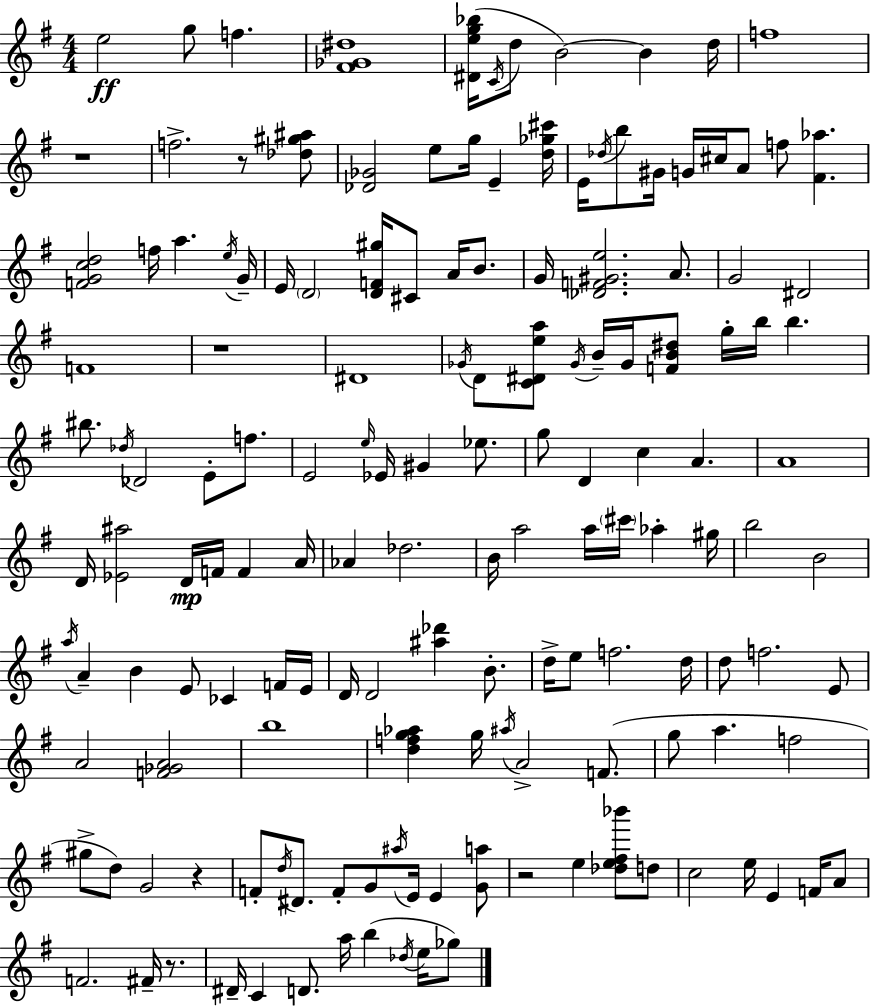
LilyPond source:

{
  \clef treble
  \numericTimeSignature
  \time 4/4
  \key e \minor
  e''2\ff g''8 f''4. | <fis' ges' dis''>1 | <dis' e'' g'' bes''>16( \acciaccatura { c'16 } d''8 b'2~) b'4 d''16 | f''1 | \break r1 | f''2.-> r8 <des'' gis'' ais''>8 | <des' ges'>2 e''8 g''16 e'4-- <d'' ges'' cis'''>16 | e'16 \acciaccatura { des''16 } b''8 gis'16 g'16 cis''16 a'8 f''8 <fis' aes''>4. | \break <f' g' c'' d''>2 f''16 a''4. \acciaccatura { e''16 } g'16-- | e'16 \parenthesize d'2 <d' f' gis''>16 cis'8 a'16 b'8. | g'16 <des' f' gis' e''>2. a'8. | g'2 dis'2 | \break f'1 | r1 | dis'1 | \acciaccatura { ges'16 } d'8 <c' dis' e'' a''>8 \acciaccatura { ges'16 } b'16-- ges'16 <f' b' dis''>8 g''16-. b''16 b''4. | \break bis''8. \acciaccatura { des''16 } des'2 e'8-. f''8. | e'2 \grace { e''16 } ees'16 gis'4 ees''8. | g''8 d'4 c''4 a'4. | a'1 | \break d'16 <ees' ais''>2 d'16\mp f'16 f'4 a'16 | aes'4 des''2. | b'16 a''2 a''16 \parenthesize cis'''16 aes''4-. gis''16 | b''2 b'2 | \break \acciaccatura { a''16 } a'4-- b'4 e'8 ces'4 f'16 e'16 | d'16 d'2 <ais'' des'''>4 b'8.-. | d''16-> e''8 f''2. d''16 | d''8 f''2. e'8 | \break a'2 <f' ges' a'>2 | b''1 | <d'' f'' g'' aes''>4 g''16 \acciaccatura { ais''16 } a'2-> f'8.( | g''8 a''4. f''2 | \break gis''8-> d''8) g'2 r4 | f'8-. \acciaccatura { d''16 } dis'8. f'8-. g'8 \acciaccatura { ais''16 } e'16 e'4 <g' a''>8 | r2 e''4 <des'' e'' fis'' bes'''>8 d''8 | c''2 e''16 e'4 f'16 a'8 | \break f'2. fis'16-- r8. | dis'16-- c'4 d'8. a''16 b''4( \acciaccatura { des''16 } e''16 ges''8) | \bar "|."
}